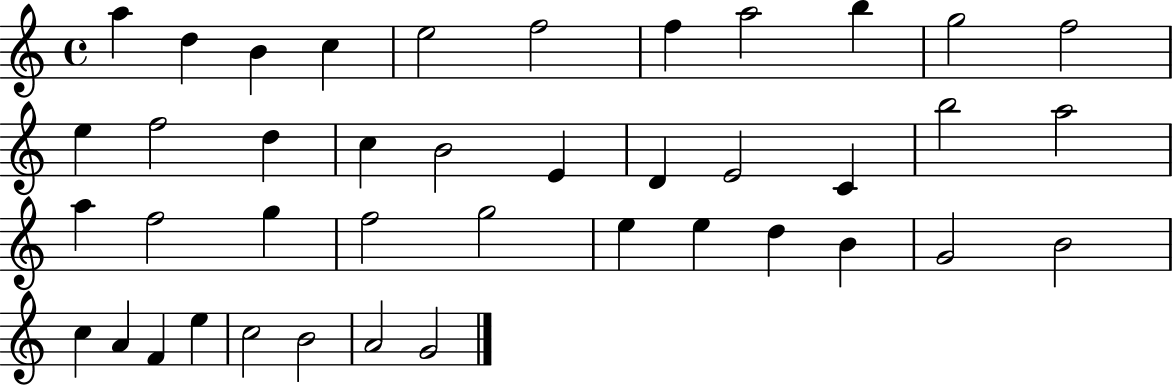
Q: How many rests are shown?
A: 0